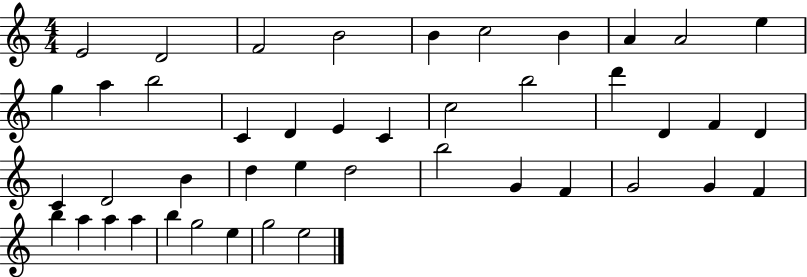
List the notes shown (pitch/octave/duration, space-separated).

E4/h D4/h F4/h B4/h B4/q C5/h B4/q A4/q A4/h E5/q G5/q A5/q B5/h C4/q D4/q E4/q C4/q C5/h B5/h D6/q D4/q F4/q D4/q C4/q D4/h B4/q D5/q E5/q D5/h B5/h G4/q F4/q G4/h G4/q F4/q B5/q A5/q A5/q A5/q B5/q G5/h E5/q G5/h E5/h